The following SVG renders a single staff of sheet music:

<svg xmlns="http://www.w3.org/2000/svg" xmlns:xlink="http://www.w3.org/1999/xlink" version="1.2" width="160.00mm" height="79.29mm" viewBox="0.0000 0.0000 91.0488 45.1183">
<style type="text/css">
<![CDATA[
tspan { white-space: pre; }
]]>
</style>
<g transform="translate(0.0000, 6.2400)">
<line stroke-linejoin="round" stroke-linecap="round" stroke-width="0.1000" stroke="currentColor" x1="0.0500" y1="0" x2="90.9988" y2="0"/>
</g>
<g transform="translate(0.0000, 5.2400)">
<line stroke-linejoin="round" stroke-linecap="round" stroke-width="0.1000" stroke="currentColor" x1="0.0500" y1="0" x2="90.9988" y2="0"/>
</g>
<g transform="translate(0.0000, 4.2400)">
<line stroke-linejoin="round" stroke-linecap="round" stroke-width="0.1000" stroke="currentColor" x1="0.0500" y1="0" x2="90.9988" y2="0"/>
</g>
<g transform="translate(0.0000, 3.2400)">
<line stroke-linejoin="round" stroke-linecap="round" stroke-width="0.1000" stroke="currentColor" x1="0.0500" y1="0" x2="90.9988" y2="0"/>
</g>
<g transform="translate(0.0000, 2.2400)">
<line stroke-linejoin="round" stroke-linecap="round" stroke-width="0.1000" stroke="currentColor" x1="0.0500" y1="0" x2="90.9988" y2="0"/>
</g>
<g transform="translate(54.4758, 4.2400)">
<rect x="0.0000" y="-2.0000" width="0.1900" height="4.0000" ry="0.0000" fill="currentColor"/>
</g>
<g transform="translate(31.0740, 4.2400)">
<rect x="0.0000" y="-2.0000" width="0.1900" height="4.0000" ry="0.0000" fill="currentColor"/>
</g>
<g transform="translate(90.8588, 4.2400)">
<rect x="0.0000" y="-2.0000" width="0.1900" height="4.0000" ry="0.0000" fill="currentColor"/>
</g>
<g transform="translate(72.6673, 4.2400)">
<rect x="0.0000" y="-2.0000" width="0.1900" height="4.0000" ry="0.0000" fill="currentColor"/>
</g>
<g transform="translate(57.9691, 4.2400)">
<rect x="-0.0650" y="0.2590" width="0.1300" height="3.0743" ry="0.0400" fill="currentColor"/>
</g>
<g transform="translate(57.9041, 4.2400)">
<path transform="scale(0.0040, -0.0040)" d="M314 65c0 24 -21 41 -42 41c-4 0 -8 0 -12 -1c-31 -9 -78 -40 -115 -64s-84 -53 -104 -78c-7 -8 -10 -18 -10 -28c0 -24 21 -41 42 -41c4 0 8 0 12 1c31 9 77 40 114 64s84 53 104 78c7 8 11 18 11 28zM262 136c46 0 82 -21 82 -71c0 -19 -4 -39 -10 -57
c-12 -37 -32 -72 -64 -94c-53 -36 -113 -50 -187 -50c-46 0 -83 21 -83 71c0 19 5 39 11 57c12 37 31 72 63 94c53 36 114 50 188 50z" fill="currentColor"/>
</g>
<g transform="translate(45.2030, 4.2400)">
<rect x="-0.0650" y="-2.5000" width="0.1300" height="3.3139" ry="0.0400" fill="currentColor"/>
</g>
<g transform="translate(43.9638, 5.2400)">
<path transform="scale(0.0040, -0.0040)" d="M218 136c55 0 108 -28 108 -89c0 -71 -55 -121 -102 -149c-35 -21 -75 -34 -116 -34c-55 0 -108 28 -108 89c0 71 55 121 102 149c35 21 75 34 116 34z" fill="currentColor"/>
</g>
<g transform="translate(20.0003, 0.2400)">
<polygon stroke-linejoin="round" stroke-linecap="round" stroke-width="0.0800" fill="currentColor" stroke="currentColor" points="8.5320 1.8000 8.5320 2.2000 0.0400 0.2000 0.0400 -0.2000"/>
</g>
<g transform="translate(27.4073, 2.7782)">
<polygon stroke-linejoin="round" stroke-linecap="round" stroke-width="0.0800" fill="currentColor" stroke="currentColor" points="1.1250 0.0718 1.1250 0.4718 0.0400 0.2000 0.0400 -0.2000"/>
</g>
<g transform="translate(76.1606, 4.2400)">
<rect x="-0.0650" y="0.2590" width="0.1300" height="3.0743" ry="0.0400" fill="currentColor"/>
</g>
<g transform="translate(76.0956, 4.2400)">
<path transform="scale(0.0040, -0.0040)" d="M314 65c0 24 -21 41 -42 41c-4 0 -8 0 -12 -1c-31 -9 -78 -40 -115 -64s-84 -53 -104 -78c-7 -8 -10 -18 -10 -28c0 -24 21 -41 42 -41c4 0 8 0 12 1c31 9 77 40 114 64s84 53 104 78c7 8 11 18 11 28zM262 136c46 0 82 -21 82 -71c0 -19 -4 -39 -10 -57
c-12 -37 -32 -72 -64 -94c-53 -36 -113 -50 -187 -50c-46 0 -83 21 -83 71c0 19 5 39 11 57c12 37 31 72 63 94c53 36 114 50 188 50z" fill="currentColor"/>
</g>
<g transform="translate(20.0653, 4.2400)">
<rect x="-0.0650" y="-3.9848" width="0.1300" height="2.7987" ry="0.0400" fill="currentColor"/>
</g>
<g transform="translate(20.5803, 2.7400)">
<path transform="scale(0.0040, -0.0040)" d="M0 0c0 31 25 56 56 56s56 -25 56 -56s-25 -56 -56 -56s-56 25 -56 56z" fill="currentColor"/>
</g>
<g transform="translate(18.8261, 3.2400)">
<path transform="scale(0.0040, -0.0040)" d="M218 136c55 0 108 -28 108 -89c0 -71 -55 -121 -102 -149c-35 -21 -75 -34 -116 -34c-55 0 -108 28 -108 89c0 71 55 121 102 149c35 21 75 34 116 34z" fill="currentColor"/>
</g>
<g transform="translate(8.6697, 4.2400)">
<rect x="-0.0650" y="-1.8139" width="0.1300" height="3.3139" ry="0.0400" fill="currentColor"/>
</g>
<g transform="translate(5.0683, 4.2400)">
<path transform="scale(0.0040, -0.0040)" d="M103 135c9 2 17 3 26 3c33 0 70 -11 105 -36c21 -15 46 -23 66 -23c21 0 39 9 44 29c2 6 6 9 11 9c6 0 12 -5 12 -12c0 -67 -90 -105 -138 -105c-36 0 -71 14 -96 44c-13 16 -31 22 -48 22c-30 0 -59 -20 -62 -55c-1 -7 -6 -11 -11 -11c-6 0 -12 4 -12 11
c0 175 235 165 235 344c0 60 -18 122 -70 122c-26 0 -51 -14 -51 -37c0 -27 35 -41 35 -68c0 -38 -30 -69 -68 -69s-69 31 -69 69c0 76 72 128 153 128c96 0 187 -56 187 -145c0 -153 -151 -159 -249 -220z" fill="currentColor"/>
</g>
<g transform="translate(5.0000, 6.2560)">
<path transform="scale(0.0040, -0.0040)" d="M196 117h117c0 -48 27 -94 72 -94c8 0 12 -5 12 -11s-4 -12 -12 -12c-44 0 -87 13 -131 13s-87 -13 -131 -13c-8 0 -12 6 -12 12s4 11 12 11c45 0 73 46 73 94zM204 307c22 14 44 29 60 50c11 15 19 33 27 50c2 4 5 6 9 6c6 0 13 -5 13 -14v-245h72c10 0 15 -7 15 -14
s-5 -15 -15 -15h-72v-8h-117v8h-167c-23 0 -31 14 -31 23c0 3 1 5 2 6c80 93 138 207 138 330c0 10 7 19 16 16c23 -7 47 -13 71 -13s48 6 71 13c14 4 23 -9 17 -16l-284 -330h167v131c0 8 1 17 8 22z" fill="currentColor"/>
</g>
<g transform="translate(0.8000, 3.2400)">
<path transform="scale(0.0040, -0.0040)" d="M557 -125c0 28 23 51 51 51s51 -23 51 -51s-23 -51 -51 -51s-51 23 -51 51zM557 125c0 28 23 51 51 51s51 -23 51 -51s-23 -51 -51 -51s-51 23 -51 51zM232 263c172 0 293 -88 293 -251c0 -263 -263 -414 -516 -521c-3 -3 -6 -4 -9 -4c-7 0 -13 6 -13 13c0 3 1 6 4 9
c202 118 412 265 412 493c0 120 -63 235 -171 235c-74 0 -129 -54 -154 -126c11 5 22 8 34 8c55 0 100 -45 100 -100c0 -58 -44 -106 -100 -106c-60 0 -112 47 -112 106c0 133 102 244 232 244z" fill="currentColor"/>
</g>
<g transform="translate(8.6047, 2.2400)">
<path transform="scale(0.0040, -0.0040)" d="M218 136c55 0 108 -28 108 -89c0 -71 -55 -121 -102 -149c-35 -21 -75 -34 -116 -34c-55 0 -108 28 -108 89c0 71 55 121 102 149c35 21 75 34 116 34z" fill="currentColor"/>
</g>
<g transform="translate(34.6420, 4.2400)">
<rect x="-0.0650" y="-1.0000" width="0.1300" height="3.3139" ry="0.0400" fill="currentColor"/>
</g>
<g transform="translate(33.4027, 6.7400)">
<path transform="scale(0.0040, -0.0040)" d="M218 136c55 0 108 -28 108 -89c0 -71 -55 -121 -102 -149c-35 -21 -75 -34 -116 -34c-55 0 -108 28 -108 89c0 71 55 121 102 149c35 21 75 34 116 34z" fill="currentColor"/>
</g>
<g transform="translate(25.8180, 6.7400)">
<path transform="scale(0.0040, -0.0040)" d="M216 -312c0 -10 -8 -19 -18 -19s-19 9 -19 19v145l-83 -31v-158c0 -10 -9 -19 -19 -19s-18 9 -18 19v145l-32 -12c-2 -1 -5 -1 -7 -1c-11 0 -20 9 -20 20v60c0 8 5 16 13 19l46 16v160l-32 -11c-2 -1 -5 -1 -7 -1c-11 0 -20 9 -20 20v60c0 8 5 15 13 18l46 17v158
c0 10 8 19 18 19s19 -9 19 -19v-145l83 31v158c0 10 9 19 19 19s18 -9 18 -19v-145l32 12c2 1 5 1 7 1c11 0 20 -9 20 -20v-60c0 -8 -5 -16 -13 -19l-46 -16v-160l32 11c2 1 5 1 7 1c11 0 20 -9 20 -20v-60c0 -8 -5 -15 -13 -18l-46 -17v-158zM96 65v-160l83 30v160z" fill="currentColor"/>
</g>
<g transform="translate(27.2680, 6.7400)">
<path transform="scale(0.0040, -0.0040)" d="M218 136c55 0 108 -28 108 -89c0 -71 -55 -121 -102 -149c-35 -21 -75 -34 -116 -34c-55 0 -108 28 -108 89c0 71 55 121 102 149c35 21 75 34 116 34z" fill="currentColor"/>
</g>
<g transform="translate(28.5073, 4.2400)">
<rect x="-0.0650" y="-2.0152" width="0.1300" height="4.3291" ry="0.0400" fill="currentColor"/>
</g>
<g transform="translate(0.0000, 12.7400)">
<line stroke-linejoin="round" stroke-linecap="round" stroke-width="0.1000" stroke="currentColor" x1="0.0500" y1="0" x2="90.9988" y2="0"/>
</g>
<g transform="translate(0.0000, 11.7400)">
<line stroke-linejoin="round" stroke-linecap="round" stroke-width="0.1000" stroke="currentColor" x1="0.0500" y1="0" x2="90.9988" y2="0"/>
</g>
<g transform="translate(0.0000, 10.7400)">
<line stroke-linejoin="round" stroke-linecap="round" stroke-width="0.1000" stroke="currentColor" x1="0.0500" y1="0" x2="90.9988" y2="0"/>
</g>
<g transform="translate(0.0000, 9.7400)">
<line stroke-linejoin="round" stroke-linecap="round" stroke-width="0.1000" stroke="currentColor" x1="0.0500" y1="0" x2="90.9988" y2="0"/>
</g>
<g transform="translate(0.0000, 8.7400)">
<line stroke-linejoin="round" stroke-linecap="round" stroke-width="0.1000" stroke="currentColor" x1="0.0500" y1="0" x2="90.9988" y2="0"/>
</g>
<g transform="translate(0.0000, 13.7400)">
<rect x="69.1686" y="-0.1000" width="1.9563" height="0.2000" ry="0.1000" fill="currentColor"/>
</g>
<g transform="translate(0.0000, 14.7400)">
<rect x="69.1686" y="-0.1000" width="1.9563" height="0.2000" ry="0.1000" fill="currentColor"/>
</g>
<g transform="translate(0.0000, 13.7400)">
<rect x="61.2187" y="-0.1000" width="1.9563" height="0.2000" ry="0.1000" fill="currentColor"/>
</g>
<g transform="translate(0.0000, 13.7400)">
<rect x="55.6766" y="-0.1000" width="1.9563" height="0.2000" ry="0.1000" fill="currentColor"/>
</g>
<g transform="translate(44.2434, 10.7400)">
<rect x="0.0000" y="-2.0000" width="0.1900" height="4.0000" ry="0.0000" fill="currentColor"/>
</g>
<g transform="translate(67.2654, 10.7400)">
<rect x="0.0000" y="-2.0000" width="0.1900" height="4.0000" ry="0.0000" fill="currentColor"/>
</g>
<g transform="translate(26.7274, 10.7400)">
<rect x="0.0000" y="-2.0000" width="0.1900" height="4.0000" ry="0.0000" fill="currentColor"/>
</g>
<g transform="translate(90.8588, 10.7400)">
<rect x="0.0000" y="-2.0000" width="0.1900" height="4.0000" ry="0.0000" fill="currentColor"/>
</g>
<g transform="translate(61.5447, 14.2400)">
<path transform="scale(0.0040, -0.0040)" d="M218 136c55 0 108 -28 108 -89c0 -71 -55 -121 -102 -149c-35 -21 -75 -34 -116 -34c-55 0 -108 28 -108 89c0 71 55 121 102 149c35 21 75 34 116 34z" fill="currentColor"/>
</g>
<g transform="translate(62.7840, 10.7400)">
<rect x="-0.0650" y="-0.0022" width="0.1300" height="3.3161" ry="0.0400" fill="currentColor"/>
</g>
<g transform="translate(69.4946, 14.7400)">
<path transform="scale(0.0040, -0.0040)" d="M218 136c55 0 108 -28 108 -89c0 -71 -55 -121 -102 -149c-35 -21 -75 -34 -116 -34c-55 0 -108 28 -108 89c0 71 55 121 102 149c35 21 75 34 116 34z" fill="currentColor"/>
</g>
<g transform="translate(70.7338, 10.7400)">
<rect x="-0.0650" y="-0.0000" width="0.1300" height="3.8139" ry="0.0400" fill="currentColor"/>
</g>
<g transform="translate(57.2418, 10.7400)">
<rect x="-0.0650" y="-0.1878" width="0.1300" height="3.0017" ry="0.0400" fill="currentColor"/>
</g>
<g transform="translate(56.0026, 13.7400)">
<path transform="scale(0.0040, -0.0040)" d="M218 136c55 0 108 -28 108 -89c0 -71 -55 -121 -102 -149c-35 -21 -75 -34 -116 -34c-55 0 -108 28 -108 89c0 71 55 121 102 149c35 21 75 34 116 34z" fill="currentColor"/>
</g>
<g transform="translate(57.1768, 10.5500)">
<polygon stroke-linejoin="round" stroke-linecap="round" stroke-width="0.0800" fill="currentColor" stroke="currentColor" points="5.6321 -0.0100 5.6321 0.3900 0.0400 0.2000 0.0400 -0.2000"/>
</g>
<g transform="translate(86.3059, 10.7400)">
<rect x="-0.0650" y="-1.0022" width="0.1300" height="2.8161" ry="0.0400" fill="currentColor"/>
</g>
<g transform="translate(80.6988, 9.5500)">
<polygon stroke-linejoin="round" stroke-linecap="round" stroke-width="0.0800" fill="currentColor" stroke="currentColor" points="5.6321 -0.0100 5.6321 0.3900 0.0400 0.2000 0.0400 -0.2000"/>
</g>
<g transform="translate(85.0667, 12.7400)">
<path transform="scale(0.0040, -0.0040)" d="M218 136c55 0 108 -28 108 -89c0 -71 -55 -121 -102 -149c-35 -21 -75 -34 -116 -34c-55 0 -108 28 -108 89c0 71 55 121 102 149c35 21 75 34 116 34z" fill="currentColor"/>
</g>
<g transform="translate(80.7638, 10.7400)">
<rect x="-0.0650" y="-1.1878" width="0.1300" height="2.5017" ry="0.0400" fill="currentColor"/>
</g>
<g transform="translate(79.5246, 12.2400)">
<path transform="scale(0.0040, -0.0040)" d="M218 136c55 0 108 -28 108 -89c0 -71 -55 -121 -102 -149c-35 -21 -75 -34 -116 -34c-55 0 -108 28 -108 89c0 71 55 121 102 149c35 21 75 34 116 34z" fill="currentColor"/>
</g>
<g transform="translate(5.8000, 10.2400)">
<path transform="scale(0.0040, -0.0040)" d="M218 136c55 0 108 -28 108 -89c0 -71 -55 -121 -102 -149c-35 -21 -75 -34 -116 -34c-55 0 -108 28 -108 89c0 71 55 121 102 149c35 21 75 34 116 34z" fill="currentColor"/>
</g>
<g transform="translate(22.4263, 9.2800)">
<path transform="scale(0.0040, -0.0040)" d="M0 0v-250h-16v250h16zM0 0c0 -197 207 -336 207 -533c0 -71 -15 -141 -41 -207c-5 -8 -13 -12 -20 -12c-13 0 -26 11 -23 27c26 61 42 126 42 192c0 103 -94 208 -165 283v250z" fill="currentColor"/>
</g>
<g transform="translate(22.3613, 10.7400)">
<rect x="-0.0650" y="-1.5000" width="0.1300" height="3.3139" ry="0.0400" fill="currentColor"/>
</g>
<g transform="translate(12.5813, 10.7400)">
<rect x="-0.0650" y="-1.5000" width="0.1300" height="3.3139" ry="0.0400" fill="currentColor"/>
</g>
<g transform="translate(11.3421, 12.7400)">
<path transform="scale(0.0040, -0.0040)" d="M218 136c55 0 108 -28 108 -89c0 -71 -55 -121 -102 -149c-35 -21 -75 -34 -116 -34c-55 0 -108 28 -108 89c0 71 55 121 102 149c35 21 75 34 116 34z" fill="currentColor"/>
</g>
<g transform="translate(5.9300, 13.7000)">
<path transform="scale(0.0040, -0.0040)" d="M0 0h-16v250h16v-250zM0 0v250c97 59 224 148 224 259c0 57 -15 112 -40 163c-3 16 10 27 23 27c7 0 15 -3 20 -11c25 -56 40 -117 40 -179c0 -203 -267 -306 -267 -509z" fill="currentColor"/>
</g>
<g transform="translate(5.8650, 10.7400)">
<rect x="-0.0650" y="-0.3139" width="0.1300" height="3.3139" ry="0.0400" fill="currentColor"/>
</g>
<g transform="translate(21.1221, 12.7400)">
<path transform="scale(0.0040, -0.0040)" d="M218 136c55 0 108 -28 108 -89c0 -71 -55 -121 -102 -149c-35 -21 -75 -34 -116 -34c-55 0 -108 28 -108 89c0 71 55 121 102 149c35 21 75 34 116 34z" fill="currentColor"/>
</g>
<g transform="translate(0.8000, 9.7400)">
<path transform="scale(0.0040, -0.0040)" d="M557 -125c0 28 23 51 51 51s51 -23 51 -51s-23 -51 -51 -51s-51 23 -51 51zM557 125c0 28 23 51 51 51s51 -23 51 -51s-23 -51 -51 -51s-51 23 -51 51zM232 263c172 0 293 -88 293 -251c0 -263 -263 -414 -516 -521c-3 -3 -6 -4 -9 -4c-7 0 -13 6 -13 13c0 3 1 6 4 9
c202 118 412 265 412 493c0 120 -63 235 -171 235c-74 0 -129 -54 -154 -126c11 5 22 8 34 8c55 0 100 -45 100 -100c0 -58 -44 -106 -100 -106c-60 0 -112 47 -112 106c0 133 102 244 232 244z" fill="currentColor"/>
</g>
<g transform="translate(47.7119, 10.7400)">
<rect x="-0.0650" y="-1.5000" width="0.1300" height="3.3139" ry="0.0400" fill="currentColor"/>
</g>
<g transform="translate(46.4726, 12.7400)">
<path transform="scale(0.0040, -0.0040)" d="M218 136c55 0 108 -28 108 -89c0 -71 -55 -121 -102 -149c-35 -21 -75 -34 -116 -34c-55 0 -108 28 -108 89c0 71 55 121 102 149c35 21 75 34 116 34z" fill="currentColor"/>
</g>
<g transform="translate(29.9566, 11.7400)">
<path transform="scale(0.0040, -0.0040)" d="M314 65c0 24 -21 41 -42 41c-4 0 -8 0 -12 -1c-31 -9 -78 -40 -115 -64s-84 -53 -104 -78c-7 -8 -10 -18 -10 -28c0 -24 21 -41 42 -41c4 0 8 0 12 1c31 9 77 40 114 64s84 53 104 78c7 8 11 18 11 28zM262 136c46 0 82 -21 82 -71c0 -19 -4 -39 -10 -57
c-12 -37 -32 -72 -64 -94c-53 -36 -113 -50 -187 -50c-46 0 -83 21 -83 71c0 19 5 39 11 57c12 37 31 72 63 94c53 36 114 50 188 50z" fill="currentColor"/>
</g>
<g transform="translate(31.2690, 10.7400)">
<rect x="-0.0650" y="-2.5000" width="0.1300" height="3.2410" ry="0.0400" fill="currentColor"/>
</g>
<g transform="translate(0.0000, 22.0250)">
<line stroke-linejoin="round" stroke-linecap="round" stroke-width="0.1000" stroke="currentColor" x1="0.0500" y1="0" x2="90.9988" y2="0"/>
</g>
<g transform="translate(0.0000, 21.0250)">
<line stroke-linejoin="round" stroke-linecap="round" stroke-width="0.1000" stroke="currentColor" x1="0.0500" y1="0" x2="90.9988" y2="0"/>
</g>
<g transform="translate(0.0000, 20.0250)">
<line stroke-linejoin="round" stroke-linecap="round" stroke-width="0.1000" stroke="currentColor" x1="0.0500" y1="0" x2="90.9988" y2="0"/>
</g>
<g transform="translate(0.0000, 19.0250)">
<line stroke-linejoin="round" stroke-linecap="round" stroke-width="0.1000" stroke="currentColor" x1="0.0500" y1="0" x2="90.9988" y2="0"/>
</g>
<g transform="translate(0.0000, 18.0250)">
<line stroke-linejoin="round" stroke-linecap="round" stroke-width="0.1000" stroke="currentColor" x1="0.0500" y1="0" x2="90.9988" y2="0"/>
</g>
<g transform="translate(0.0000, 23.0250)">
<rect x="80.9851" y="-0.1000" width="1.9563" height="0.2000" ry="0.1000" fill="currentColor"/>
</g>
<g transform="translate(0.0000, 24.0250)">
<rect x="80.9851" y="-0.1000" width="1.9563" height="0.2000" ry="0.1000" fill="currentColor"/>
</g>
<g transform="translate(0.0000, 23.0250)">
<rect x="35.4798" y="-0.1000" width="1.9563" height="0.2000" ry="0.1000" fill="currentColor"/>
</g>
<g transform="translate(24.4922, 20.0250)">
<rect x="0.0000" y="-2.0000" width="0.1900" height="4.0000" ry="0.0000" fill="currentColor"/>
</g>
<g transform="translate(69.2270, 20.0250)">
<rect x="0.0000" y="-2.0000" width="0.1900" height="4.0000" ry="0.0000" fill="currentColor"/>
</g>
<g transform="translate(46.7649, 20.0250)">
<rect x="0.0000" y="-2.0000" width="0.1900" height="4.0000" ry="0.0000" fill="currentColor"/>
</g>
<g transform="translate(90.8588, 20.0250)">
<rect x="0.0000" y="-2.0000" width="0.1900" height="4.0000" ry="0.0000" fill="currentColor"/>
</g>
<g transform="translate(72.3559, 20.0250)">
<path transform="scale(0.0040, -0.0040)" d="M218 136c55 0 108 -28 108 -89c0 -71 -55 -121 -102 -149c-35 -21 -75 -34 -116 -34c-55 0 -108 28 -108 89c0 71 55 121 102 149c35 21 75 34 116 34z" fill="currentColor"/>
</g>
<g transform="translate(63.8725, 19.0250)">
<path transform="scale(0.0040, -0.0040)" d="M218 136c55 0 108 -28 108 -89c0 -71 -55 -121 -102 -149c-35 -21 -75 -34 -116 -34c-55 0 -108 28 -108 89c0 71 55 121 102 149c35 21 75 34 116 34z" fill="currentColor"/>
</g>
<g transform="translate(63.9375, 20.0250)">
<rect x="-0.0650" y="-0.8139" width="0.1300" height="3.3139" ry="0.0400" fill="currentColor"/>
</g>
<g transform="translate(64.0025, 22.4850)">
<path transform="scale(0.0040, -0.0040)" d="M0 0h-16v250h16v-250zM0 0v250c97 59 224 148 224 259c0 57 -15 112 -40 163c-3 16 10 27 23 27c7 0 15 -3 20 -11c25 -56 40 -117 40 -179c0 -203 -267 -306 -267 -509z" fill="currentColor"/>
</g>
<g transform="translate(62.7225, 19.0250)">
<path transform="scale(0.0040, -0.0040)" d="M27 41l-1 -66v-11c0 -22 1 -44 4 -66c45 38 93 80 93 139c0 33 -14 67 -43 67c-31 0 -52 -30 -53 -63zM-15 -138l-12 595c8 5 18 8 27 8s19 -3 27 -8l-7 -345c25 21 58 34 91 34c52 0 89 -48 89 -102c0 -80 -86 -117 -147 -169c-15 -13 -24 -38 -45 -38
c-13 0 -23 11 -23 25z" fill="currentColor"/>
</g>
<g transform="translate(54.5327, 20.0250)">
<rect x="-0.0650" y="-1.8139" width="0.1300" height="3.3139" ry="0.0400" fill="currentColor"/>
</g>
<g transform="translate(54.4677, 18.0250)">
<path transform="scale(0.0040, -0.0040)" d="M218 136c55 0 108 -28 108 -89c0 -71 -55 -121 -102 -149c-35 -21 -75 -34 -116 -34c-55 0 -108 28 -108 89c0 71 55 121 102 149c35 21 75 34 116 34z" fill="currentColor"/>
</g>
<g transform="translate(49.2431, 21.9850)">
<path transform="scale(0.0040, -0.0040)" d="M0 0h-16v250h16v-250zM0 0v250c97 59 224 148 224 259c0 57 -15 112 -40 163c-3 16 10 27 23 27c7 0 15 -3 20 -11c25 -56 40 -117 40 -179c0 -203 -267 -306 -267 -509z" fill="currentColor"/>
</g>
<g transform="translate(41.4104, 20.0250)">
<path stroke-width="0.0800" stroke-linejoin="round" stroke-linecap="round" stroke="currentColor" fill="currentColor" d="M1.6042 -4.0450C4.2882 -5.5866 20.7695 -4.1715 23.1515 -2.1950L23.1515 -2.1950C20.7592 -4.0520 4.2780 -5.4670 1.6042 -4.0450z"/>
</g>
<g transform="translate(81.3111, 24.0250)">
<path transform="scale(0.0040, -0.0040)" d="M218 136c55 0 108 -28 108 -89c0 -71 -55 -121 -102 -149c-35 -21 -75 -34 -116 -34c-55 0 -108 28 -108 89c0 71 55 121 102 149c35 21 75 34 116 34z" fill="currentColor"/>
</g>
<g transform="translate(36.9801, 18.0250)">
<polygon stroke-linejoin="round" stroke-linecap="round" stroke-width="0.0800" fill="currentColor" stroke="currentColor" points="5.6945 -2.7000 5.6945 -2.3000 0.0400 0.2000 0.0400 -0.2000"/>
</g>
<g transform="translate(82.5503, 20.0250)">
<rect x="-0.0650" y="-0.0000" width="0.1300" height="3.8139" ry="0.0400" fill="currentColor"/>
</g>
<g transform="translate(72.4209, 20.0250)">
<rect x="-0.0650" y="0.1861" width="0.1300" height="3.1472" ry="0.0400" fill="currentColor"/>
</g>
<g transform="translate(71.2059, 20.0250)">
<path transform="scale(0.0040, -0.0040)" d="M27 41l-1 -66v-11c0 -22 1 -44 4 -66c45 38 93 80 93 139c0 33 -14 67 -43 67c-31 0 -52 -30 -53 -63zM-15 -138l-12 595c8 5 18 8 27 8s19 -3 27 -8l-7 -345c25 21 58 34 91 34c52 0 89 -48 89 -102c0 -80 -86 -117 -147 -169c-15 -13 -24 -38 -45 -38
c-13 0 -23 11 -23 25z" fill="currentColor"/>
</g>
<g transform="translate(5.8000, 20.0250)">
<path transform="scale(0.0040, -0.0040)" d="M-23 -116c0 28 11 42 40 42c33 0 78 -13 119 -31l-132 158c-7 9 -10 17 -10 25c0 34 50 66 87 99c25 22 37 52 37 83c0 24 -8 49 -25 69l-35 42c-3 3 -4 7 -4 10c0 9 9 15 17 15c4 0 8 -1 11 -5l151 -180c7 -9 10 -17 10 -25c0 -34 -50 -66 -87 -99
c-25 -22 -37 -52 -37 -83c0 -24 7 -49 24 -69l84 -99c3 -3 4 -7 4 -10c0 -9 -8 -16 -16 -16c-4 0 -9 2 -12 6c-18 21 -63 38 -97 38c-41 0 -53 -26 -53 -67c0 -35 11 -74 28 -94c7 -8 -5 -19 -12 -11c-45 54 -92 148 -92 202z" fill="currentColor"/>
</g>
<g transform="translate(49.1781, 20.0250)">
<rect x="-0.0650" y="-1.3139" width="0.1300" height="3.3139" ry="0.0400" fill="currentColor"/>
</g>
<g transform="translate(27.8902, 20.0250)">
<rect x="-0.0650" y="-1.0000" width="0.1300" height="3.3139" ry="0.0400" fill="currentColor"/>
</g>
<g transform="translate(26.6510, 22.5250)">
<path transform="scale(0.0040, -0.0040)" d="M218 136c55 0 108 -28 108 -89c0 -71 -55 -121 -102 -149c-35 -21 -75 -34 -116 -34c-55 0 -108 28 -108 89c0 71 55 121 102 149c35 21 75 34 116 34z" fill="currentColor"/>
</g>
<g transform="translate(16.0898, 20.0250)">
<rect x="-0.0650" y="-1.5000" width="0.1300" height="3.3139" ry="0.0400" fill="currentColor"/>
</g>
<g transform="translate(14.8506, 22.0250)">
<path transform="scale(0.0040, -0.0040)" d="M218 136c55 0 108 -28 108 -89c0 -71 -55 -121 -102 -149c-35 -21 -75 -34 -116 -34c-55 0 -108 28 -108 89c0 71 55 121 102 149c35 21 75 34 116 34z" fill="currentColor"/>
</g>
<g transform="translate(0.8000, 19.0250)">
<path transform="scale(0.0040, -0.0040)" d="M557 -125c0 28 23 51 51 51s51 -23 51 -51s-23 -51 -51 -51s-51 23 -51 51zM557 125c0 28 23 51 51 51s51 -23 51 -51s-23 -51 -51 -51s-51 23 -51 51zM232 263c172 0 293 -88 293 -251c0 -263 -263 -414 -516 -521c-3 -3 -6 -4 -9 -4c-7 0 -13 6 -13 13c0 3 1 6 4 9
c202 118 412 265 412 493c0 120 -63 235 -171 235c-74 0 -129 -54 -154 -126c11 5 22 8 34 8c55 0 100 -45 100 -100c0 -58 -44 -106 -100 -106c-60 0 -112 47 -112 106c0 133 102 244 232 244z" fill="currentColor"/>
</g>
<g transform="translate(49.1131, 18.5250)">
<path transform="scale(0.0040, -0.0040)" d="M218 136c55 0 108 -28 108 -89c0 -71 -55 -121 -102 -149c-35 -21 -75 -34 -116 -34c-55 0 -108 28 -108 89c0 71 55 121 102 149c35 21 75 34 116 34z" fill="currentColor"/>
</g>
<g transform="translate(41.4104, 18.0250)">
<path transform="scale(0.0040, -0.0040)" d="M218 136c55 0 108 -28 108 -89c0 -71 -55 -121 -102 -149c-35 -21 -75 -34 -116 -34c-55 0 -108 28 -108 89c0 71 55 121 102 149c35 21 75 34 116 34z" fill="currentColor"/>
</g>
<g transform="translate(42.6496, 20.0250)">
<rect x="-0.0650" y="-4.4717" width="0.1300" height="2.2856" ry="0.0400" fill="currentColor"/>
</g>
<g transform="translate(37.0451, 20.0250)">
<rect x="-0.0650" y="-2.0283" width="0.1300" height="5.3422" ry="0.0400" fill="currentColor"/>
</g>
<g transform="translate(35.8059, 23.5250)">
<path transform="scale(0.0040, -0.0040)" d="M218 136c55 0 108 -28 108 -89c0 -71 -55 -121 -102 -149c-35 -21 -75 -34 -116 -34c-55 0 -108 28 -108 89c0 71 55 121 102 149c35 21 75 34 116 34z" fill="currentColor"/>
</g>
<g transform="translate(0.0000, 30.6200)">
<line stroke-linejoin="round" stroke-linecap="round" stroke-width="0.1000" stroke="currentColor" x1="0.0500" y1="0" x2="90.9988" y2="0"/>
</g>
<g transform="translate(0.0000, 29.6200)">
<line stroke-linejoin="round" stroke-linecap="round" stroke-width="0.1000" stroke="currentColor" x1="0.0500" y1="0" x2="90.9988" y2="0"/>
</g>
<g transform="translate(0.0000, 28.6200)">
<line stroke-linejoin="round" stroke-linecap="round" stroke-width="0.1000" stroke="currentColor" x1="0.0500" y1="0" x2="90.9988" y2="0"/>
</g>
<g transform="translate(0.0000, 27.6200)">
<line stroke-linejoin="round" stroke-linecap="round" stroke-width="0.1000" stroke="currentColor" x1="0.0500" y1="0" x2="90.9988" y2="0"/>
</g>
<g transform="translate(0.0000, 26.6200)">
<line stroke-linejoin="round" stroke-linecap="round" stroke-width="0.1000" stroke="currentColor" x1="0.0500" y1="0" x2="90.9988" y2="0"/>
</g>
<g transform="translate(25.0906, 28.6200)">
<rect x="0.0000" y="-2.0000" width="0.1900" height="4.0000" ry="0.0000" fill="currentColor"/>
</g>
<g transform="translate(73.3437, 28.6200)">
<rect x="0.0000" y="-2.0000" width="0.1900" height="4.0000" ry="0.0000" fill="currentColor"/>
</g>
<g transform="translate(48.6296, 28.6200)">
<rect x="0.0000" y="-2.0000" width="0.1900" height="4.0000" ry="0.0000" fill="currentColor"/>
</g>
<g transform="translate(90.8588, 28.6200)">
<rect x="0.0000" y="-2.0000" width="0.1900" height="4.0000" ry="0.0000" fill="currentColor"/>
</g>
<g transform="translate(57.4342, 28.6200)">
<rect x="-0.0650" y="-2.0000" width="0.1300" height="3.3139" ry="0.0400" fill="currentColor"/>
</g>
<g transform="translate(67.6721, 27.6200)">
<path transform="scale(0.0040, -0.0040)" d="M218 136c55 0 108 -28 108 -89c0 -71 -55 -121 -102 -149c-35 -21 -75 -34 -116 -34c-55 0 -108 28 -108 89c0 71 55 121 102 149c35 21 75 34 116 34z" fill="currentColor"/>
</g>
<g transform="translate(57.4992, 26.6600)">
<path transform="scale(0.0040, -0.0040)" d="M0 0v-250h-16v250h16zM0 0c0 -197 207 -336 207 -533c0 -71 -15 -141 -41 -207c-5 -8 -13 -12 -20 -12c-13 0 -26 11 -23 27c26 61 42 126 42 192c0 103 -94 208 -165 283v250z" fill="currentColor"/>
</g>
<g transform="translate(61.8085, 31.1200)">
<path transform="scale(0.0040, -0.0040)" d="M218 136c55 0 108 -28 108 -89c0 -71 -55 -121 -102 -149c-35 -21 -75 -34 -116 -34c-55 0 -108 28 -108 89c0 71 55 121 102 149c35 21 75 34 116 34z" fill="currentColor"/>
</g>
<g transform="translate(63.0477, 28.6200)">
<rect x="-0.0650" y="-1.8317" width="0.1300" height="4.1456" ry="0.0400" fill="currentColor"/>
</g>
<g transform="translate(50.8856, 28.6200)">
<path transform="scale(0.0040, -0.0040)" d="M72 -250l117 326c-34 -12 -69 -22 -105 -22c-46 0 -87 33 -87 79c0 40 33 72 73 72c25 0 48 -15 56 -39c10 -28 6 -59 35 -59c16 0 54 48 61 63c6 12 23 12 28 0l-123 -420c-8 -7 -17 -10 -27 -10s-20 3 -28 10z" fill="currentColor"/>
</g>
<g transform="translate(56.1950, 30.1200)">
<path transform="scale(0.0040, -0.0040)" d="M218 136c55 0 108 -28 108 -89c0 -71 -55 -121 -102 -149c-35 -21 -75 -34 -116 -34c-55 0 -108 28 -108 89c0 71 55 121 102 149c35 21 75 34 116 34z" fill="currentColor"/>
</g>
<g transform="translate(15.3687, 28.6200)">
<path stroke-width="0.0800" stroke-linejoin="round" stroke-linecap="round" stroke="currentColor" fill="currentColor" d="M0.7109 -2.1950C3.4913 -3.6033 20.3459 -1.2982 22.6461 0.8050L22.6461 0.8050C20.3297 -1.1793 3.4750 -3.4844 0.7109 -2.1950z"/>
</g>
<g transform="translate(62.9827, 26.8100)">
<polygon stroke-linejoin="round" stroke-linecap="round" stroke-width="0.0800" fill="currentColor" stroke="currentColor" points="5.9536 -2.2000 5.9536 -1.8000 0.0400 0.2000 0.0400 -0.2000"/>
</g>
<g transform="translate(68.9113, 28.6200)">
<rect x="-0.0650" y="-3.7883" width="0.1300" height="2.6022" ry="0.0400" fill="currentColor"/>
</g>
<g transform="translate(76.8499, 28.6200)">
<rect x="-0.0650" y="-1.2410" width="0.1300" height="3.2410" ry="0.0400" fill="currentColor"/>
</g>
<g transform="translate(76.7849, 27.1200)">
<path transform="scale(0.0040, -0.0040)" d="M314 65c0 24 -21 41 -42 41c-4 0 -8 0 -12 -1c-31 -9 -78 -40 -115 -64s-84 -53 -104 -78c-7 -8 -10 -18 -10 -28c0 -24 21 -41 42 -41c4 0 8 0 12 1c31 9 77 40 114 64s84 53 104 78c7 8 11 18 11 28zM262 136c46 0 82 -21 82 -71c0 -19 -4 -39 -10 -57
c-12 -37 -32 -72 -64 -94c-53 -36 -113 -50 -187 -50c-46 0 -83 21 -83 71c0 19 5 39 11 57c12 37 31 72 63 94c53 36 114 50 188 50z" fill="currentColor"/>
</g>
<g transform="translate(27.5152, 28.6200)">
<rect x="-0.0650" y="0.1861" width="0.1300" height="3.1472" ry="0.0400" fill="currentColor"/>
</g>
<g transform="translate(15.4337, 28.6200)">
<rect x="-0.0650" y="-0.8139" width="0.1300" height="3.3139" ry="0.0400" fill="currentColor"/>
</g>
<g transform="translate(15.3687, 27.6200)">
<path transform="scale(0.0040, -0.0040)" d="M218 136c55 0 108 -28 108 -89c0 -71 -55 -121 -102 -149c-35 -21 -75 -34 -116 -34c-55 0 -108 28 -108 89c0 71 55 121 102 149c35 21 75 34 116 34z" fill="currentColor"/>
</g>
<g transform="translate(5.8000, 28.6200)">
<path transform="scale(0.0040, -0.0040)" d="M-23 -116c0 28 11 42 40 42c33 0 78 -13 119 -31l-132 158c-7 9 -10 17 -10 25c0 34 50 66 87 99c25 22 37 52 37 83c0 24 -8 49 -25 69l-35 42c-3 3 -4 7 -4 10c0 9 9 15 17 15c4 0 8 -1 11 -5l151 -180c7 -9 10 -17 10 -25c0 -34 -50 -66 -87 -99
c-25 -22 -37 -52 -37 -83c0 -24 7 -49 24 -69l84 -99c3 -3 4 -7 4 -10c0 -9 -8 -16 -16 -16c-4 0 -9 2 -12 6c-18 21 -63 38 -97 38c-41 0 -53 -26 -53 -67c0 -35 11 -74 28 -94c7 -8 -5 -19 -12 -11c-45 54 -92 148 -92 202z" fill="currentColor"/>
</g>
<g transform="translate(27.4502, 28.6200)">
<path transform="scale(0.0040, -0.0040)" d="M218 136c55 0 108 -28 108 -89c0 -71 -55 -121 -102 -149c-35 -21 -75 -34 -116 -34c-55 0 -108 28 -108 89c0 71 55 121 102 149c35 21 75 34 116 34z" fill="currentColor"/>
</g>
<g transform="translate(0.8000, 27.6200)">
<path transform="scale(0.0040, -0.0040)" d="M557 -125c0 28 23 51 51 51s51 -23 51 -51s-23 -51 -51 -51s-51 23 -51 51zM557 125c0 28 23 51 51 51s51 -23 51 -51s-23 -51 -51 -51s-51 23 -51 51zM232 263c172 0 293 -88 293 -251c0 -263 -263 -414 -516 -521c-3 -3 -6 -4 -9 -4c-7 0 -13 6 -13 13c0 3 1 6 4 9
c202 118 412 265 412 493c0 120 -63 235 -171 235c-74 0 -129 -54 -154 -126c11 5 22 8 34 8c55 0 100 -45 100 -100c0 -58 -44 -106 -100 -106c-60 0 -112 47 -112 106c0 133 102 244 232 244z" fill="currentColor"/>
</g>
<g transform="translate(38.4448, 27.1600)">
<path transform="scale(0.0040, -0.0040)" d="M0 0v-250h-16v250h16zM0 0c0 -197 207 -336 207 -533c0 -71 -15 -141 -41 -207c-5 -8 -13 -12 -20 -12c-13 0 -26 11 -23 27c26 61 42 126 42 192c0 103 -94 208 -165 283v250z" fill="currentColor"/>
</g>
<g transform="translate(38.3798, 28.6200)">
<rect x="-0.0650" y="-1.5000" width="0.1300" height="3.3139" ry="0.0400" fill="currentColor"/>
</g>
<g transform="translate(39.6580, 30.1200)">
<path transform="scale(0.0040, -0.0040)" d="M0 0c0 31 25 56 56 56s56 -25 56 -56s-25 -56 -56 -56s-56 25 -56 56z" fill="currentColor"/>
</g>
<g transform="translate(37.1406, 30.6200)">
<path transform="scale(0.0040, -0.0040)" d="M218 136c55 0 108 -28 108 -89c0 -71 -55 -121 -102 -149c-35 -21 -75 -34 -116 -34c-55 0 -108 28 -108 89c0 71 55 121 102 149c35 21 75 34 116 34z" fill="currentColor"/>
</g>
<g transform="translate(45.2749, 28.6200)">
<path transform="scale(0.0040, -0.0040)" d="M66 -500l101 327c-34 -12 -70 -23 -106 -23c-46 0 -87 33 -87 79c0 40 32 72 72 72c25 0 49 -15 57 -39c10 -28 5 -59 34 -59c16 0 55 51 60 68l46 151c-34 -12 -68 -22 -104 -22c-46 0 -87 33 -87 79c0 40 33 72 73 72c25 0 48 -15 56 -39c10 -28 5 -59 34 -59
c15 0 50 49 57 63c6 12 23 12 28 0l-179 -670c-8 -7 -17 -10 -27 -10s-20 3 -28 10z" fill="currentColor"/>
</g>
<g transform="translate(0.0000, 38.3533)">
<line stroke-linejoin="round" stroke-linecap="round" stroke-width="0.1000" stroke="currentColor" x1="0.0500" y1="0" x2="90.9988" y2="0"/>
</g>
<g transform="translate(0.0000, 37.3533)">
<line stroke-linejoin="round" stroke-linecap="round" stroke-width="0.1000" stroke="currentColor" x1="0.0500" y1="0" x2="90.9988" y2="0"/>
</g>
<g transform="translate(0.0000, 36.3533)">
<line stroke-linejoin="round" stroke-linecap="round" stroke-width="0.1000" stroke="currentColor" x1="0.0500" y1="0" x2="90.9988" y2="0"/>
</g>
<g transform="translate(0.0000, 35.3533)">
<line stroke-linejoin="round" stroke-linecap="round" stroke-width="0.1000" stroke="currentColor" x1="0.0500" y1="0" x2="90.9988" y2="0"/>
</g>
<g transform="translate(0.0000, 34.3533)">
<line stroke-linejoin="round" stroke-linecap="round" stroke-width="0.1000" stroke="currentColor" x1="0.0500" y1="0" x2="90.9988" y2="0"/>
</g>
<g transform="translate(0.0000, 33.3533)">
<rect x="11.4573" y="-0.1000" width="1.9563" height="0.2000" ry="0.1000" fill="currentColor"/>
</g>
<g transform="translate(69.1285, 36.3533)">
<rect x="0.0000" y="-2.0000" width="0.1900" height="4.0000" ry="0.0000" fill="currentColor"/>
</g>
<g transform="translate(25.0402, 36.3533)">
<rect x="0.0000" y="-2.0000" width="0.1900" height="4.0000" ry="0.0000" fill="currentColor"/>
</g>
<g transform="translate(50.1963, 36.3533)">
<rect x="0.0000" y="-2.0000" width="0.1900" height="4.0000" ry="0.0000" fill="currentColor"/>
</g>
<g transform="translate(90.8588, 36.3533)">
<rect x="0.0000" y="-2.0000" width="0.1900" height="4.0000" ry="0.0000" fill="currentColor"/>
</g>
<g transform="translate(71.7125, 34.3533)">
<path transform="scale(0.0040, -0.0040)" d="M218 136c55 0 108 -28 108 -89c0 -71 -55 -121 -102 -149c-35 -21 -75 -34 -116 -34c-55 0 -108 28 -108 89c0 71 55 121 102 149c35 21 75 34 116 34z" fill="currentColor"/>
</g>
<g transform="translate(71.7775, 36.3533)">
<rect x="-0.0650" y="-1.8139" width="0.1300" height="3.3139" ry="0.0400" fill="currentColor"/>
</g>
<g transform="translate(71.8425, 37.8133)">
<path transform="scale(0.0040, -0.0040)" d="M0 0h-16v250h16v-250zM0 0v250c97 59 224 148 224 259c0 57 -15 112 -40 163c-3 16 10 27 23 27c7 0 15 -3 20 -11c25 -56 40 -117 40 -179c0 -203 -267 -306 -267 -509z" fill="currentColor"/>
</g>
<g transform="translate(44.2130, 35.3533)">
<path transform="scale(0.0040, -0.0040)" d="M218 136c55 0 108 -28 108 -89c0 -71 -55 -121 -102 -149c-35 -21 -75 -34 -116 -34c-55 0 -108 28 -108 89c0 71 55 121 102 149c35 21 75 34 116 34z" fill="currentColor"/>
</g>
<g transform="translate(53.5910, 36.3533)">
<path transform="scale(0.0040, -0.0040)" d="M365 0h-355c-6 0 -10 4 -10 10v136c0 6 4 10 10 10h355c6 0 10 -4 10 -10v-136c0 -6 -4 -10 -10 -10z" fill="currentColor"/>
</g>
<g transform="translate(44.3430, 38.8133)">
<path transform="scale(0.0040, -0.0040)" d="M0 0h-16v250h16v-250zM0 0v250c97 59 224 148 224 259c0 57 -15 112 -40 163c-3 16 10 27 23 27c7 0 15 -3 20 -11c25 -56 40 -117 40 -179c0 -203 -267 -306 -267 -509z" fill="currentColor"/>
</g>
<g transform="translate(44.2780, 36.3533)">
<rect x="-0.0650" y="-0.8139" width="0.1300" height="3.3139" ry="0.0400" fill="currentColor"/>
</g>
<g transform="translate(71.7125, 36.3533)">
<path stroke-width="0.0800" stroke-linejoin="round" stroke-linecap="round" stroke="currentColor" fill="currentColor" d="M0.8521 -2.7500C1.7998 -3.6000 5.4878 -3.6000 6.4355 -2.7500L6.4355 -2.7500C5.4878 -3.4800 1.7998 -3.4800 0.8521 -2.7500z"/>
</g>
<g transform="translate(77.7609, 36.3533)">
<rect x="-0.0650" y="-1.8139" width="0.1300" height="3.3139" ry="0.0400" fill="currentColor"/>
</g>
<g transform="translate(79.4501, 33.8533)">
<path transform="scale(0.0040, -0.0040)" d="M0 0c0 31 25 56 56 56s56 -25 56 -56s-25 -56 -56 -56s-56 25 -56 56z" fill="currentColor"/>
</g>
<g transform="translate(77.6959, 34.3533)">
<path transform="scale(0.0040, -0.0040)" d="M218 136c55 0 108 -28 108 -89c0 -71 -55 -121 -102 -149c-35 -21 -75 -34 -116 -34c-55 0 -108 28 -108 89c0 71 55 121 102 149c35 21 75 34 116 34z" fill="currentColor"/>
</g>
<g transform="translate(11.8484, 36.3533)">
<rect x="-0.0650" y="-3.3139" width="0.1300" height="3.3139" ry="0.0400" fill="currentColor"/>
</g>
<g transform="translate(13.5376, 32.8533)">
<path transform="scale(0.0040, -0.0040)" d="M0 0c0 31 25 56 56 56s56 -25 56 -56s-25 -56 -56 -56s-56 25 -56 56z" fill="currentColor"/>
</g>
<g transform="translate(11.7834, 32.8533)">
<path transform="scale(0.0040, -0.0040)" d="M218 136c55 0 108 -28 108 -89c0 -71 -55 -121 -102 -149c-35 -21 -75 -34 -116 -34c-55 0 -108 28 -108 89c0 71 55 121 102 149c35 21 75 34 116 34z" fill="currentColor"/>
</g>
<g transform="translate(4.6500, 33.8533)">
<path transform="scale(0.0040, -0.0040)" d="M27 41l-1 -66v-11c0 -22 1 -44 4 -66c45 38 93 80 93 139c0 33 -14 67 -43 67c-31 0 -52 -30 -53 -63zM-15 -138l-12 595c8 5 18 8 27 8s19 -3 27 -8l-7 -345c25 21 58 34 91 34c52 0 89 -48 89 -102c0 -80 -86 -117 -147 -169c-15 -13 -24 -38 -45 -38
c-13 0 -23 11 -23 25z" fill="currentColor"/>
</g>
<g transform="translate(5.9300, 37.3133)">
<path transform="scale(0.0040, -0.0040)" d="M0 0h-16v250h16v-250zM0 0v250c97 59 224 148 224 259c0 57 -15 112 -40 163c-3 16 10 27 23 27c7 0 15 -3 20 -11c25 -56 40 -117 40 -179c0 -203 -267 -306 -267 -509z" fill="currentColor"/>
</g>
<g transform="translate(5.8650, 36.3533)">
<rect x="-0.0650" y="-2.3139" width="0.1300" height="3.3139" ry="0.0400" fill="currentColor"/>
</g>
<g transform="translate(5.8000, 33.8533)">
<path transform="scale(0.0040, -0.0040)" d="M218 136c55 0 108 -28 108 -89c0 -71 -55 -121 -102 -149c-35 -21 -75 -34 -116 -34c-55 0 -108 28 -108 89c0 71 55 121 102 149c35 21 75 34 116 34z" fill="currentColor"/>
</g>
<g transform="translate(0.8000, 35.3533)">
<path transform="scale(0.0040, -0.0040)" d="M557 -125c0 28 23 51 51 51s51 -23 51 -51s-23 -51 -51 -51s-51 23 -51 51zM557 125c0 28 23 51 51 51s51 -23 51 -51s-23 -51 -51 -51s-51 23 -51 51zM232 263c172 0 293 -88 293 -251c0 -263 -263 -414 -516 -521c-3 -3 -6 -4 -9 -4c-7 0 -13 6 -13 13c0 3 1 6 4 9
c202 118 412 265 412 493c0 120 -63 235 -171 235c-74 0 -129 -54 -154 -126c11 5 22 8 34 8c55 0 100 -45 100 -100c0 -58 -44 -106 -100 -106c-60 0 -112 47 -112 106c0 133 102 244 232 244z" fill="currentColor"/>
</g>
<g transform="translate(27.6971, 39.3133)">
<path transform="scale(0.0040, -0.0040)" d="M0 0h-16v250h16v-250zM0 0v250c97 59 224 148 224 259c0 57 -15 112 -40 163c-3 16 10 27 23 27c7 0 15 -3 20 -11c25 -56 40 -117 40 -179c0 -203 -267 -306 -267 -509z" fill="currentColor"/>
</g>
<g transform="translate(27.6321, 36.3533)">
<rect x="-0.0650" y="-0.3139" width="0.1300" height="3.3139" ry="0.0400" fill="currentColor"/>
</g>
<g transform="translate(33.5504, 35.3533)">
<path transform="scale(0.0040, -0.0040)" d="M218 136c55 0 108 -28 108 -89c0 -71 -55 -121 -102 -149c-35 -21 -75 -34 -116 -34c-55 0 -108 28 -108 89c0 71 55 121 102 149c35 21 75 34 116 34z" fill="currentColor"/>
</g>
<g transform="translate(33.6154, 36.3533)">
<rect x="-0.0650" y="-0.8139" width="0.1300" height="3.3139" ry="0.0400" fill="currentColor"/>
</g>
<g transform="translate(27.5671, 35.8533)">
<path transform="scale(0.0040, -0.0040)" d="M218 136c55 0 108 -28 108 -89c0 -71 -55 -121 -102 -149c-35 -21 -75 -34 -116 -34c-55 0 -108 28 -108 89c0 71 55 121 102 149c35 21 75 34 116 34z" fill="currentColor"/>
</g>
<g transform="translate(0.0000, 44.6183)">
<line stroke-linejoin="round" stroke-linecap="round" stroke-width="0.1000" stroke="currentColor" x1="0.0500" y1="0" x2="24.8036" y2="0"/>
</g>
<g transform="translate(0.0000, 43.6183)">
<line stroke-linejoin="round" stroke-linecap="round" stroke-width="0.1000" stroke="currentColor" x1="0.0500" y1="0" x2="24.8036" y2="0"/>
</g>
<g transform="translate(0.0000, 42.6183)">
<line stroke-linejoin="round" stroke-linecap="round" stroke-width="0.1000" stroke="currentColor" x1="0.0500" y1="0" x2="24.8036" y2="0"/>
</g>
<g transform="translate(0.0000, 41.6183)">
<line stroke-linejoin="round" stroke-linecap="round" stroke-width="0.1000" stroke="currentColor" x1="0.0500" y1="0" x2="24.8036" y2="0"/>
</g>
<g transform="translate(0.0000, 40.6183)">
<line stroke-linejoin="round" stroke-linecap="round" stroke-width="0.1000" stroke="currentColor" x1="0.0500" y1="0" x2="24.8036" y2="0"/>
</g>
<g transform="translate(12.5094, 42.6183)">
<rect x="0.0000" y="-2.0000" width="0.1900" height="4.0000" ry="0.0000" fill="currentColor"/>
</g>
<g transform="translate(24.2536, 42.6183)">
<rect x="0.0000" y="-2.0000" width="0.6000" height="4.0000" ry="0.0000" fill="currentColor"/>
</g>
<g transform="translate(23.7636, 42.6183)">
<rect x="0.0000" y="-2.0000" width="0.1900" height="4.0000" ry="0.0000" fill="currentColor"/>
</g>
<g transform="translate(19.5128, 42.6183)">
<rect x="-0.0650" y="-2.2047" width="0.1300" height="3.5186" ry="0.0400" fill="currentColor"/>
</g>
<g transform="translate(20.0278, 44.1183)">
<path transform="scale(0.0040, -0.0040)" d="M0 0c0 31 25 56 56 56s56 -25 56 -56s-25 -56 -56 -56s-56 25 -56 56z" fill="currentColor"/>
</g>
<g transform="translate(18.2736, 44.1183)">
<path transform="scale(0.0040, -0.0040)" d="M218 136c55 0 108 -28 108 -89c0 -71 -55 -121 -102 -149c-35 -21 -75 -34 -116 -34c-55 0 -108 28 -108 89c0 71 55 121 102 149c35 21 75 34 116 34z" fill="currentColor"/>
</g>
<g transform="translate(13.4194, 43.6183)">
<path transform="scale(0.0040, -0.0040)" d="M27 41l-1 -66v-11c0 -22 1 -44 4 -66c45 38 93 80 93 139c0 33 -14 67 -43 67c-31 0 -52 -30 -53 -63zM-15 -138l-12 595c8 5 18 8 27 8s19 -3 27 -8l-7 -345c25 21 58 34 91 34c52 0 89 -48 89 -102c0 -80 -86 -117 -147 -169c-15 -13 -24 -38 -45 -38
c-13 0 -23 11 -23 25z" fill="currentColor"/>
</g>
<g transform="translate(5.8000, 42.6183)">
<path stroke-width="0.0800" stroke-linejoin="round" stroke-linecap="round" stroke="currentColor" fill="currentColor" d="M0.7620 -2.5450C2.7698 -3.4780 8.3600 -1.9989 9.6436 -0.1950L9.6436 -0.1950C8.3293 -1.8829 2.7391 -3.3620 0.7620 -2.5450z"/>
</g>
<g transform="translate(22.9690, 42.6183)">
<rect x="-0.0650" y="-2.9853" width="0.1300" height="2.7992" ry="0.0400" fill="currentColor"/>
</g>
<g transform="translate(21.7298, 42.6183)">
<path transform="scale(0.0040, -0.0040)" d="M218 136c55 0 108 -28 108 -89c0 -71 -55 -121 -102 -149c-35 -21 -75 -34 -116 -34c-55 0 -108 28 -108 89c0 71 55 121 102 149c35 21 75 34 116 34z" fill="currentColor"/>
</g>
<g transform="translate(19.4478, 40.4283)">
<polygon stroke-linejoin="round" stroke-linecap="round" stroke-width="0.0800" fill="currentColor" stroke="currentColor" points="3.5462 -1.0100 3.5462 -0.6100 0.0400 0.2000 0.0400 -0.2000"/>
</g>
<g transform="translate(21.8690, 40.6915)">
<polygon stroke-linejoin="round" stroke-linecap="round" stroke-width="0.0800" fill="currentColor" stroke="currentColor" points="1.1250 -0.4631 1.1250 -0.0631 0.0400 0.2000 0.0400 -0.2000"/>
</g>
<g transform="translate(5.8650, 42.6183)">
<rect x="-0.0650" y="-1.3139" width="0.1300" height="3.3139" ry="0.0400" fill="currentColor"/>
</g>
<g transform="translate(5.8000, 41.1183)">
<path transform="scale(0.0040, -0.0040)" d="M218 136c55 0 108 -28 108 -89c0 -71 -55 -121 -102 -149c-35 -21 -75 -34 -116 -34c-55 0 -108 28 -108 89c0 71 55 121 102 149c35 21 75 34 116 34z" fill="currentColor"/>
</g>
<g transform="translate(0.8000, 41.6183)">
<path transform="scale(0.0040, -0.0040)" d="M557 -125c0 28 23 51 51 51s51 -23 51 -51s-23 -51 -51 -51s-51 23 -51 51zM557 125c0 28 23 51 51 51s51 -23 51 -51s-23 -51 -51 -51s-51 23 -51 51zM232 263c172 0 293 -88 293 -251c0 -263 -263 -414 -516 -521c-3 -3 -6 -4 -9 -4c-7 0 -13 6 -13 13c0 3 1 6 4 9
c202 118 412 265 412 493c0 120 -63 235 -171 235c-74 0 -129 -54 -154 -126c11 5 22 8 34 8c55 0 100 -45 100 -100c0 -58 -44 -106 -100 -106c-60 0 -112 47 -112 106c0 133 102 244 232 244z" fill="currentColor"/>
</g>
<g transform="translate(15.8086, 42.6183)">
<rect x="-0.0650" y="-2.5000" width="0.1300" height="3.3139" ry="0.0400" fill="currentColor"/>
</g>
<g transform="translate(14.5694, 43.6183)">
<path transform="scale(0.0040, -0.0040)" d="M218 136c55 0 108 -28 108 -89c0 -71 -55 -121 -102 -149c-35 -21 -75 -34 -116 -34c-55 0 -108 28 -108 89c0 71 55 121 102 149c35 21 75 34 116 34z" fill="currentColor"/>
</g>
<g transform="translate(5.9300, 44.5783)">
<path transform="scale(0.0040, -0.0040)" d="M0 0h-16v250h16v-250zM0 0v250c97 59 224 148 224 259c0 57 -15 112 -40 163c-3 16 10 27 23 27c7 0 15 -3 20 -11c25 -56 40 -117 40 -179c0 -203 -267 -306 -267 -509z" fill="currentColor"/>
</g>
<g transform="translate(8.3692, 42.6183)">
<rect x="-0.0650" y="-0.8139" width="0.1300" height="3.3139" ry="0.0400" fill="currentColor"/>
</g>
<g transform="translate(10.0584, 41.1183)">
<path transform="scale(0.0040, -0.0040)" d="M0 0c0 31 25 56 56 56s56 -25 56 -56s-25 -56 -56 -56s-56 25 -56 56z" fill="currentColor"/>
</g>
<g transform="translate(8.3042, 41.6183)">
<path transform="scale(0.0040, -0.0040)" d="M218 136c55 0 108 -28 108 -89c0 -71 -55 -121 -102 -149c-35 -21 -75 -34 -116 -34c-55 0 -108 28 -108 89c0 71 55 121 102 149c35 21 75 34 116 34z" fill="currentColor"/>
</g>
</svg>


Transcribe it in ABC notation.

X:1
T:
M:2/4
L:1/8
K:C clef=bass
A,2 F,3/2 ^F,,/2 | F,,2 B,,2 | D,4 | D,4 |
E, G,,2 G,, | B,,4 | G,,2 E,, D,, | C,,2 A,, G,, |
z2 G,,2 | F,,2 D,, (A, | G, A,2 _F,) | _D,2 C,,2 |
z2 (F,2 | D,2 G,,3/2) z/2 | z A,, F,, F, | G,4 |
_B, D3 | E, F,2 F, | z4 | A,- A,3 |
(G, F,3 | _B,,2) A,,3/2 D,/2 |]